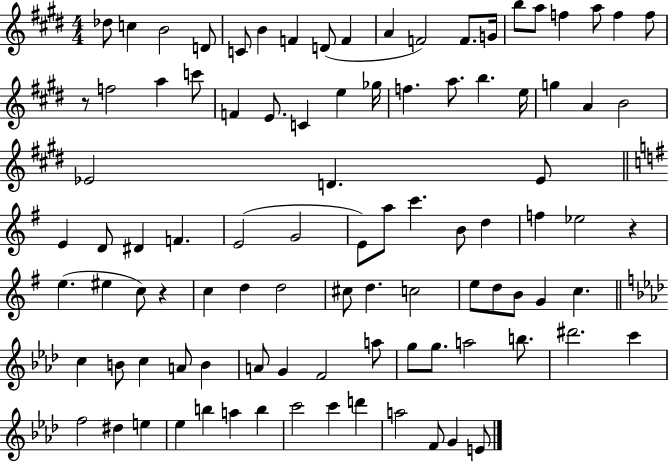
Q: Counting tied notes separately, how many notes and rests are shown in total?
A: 96